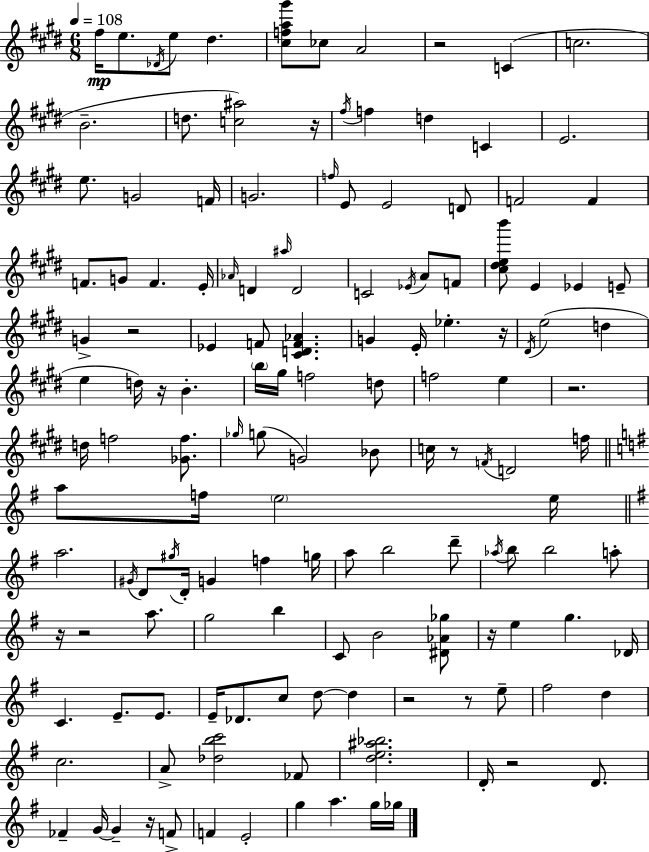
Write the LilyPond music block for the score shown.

{
  \clef treble
  \numericTimeSignature
  \time 6/8
  \key e \major
  \tempo 4 = 108
  fis''16\mp e''8. \acciaccatura { des'16 } e''8 dis''4. | <cis'' f'' a'' gis'''>8 ces''8 a'2 | r2 c'4( | c''2. | \break b'2.-- | d''8. <c'' ais''>2) r16 | \acciaccatura { fis''16 } f''4 d''4 c'4 | e'2. | \break e''8. g'2 f'16 | g'2. | \grace { f''16 } e'8 e'2 d'8 | f'2 f'4 | \break f'8. g'8 f'4. e'16-. | \grace { aes'16 } d'4 \grace { ais''16 } d'2 | c'2 \acciaccatura { ees'16 } a'8 f'8 | <cis'' dis'' e'' b'''>8 e'4 ees'4 e'8-- | \break g'4-> r2 | ees'4 f'8 <cis' d' f' aes'>4. | g'4 e'16-. ees''4.-. r16 | \acciaccatura { dis'16 }( e''2 d''4 | \break e''4 d''16) r16 b'4.-. | \parenthesize b''16 gis''16 f''2 d''8 | f''2 e''4 | r2. | \break d''16 f''2 <ges' f''>8. | \grace { ges''16 }( g''8 g'2) bes'8 | c''16 r8 \acciaccatura { f'16 } d'2 f''16 | \bar "||" \break \key g \major a''8 f''16 \parenthesize e''2 e''16 | \bar "||" \break \key g \major a''2. | \acciaccatura { gis'16 } d'8 \acciaccatura { gis''16 } d'16-. g'4 f''4 g''16 | a''8 b''2 d'''8-- | \acciaccatura { aes''16 } b''8 b''2 a''8-. | \break r16 r2 a''8. | g''2 b''4 | c'8 b'2 <dis' aes' ges''>8 | r16 e''4 g''4. des'16 | \break c'4. e'8.-- e'8. | e'16-- des'8. c''8 d''8~ d''4 | r2 r8 e''8-- | fis''2 d''4 | \break c''2. | a'8-> <des'' b'' c'''>2 fes'8 | <d'' e'' ais'' bes''>2. | d'16-. r2 d'8. | \break fes'4-- g'16~ g'4-- r16 f'8-> | f'4 e'2-. | g''4 a''4. g''16 ges''16 | \bar "|."
}